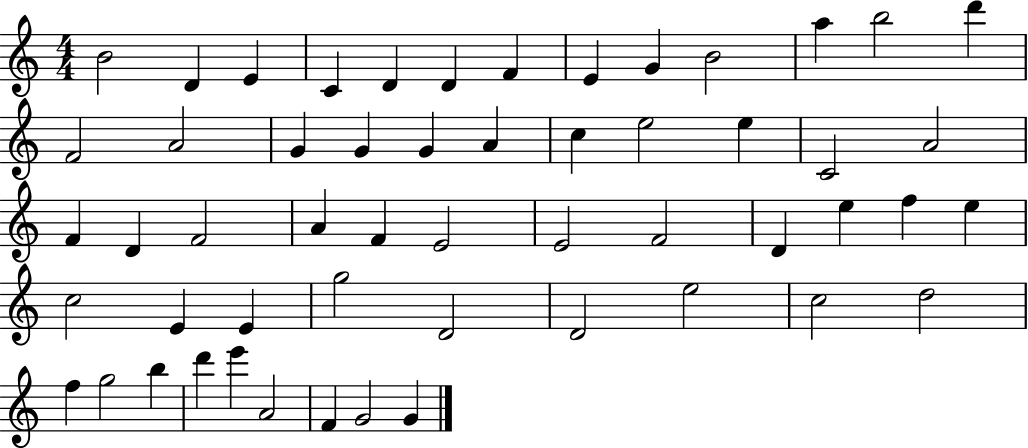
{
  \clef treble
  \numericTimeSignature
  \time 4/4
  \key c \major
  b'2 d'4 e'4 | c'4 d'4 d'4 f'4 | e'4 g'4 b'2 | a''4 b''2 d'''4 | \break f'2 a'2 | g'4 g'4 g'4 a'4 | c''4 e''2 e''4 | c'2 a'2 | \break f'4 d'4 f'2 | a'4 f'4 e'2 | e'2 f'2 | d'4 e''4 f''4 e''4 | \break c''2 e'4 e'4 | g''2 d'2 | d'2 e''2 | c''2 d''2 | \break f''4 g''2 b''4 | d'''4 e'''4 a'2 | f'4 g'2 g'4 | \bar "|."
}